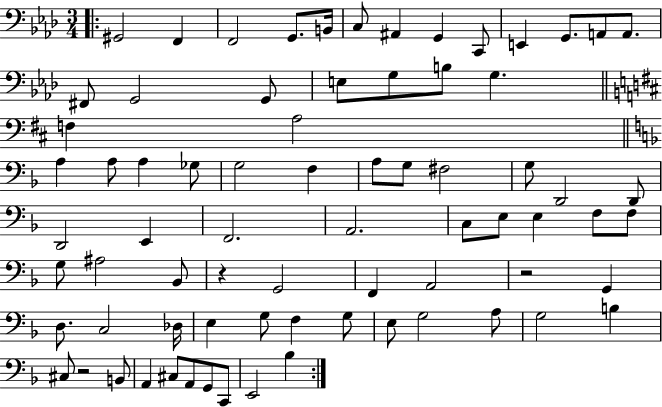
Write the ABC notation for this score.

X:1
T:
M:3/4
L:1/8
K:Ab clef=bass
|: ^G,,4 F,,2 | F,,4 G,,3/2 =B,,/2 | C, ^A,,2 G,,2 C,, | =E,,2 G,,3/2 =A,, =A,,3/2 |
^F,, G,,4 G,, | =E, G, =B, G,3 ||
K:D clef=bass
=F,2 A,4 ||
K:F clef=bass
A,2 A, A,2 _G, | G,4 F,2 | A, G, ^F,4 | G, D,,4 D,, |
D,,4 E,,2 | F,,6 | A,,6 | C, E, E,2 F, F, |
G, ^A,4 B,, | z2 G,,4 | F,,2 A,,4 | z4 G,,2 |
D,3/2 C,4 _D,/2 | E,2 G, F,2 G, | E, G,4 A, | G,4 =B,2 |
^C, z4 =B,, | A,,2 ^C, A,, G,, =C,, | E,,4 B,2 :|